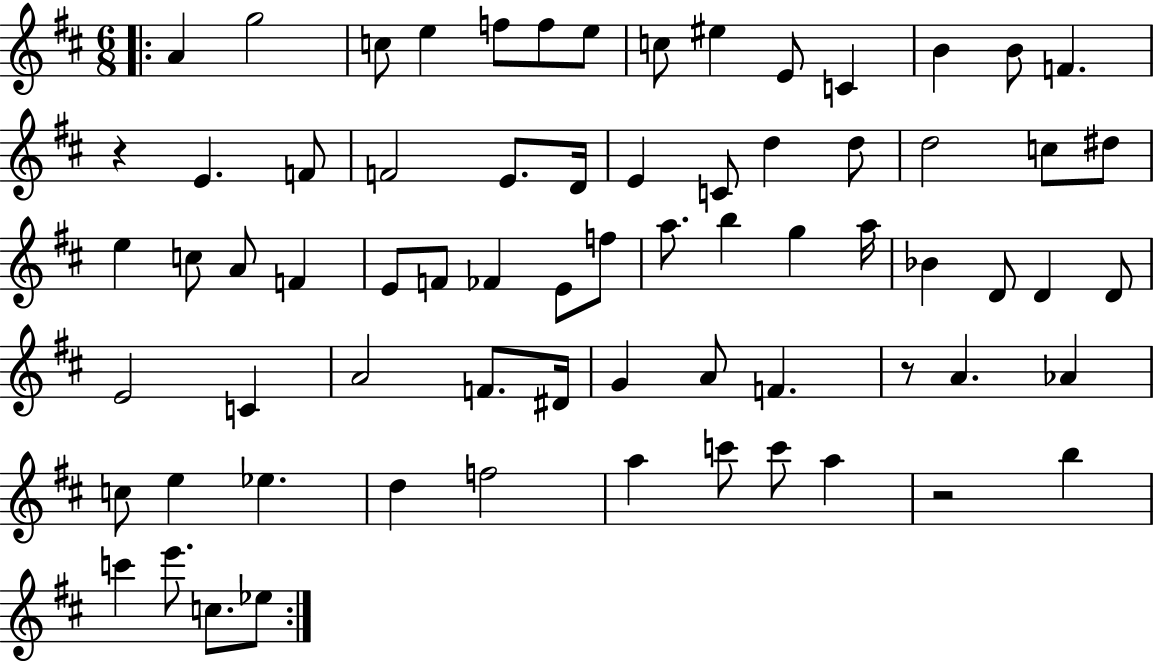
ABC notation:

X:1
T:
M:6/8
L:1/8
K:D
|: A2 g4 | =c e2 =f =f e | =c ^e2 =E =C2 | B2 B =F3 |
z2 E3 =F | =F4 E3/2 D/2 | E2 =C d2 d | d4 =c ^d |
e2 =c A =F2 | E =F _F2 E =f | a3/2 b2 g2 a/2 | _B2 D D2 D |
E4 =C2 | A4 =F3/2 ^D/2 | G2 A =F3 | z A3 _A2 |
=c e2 _e3 | d2 =f4 | a2 =c' =c' a2 | z4 b2 |
=c'2 e'3/2 =c3/2 _e :|